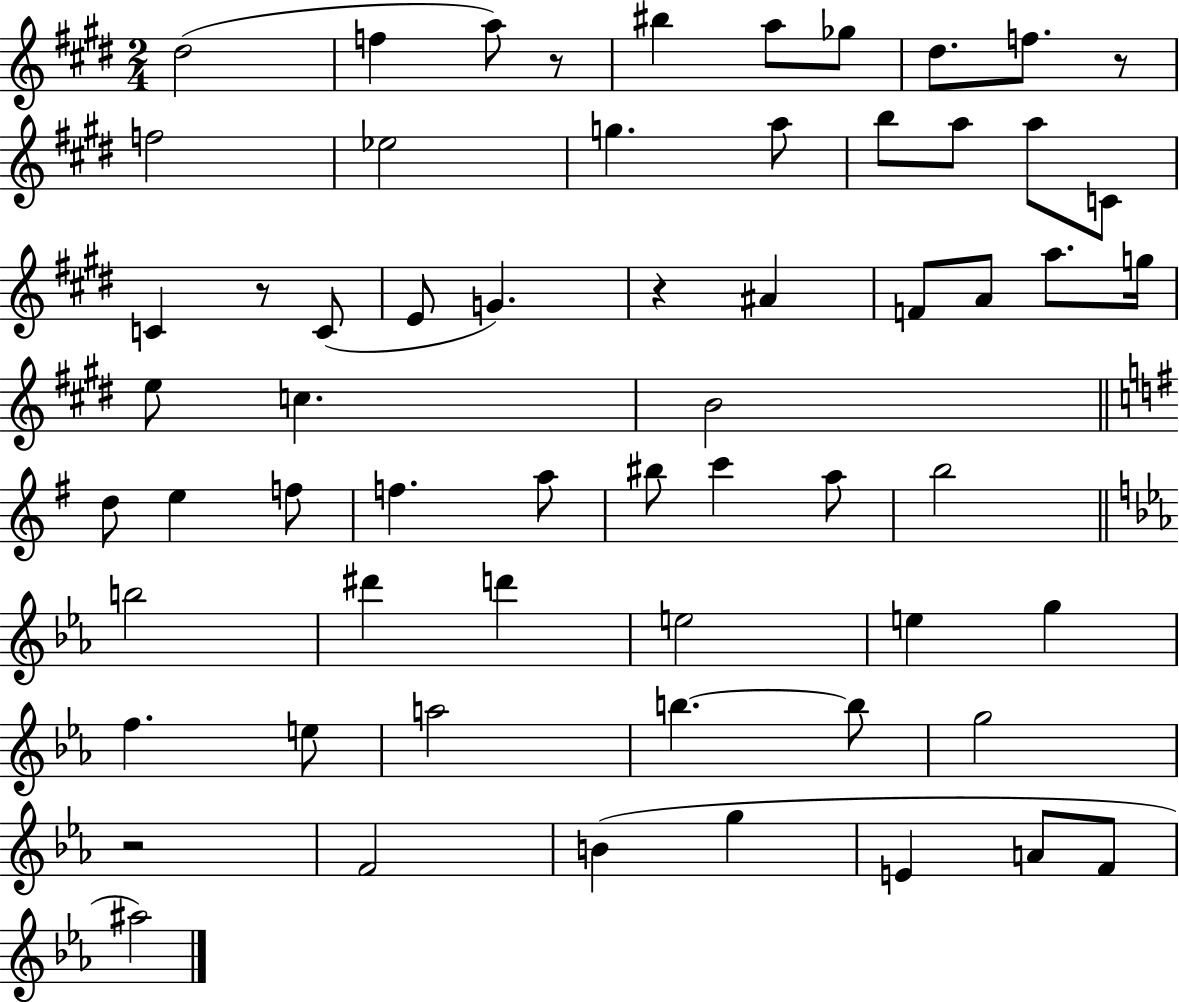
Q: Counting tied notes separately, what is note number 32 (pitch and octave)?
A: F5